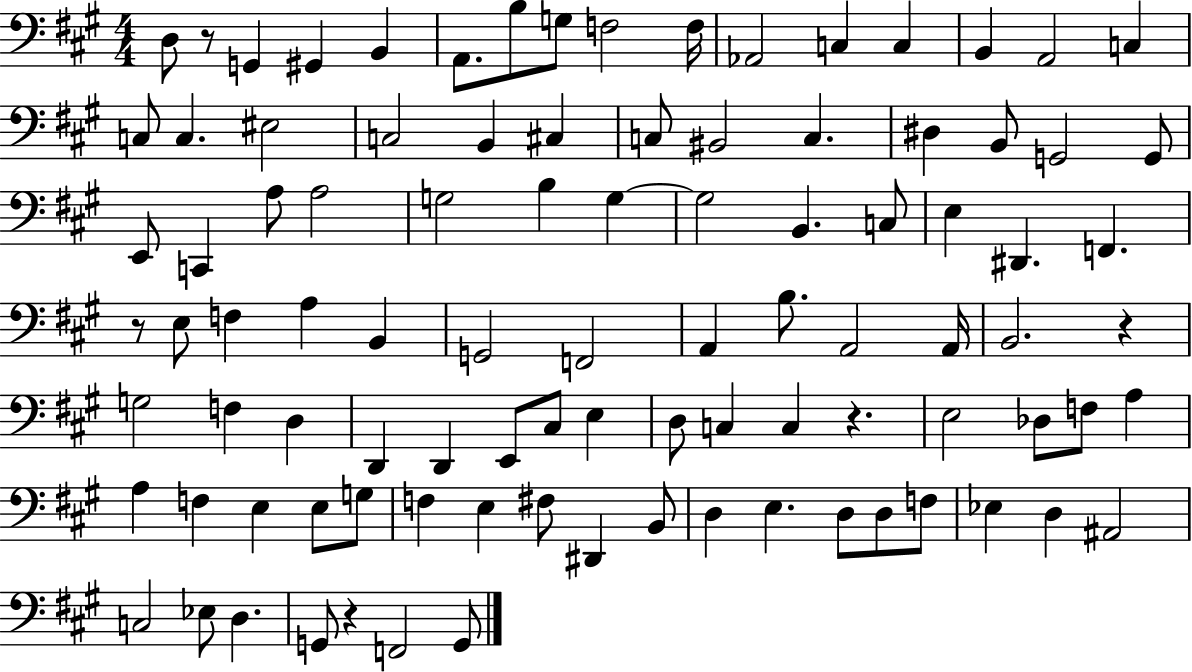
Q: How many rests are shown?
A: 5